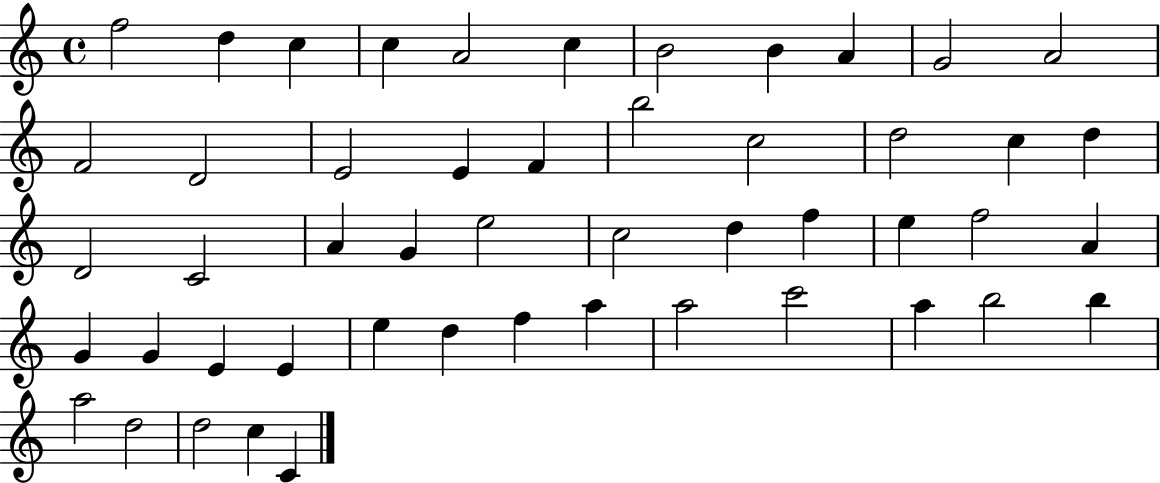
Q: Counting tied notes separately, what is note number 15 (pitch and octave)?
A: E4